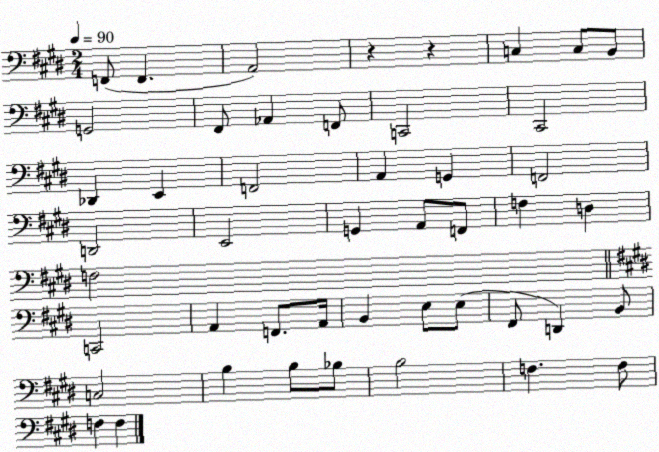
X:1
T:
M:2/4
L:1/8
Q:1/4=90
K:E clef=bass
(=F,, =F,,3 | A,,4) | z2 z2 | =C,2 =C, B,, |
=G,,4 | F,, _A,,2 =F,, | =C,,4 | C,,4 |
_D,,2 E,,2 | =F,,4 | A,,2 =G,,2 | =F,,4 |
=D,,4 | E,,4 | =G,,2 A,, =F,, | =F,2 =D,2 |
=F,4 ||
K:E clef=bass
=C,,4 | A,,2 =F,,3/2 A,,/2 | B,,2 E, (E, | F,, =D,,2) B,, |
=C,4 | B,2 B, _B, | B,4 | =F,3 =F, |
=F,2 =F,2 |]